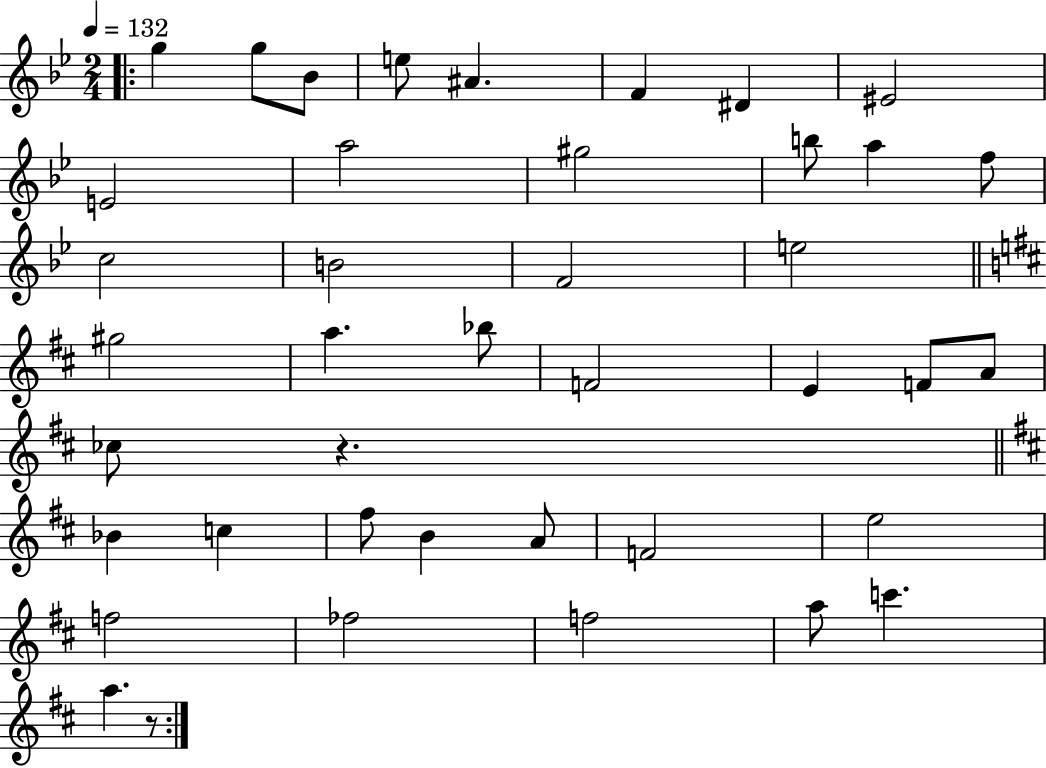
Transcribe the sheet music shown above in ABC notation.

X:1
T:
M:2/4
L:1/8
Q:1/4=132
K:Bb
|: g2 g B | =e ^A3 | F2 ^D2 | ^E4 |
=E4 | a4 | ^g4 | =b a2 f |
c4 | =B4 | F4 | =e4 ||
K:D
^g4 | a3 _b | =F4 | E2 =F A |
_c z3 ||
K:Bm
_B2 =c2 | f B2 A | =F4 | e4 |
=f4 | _f4 | =f4 | a =c'3 |
a3 z :|